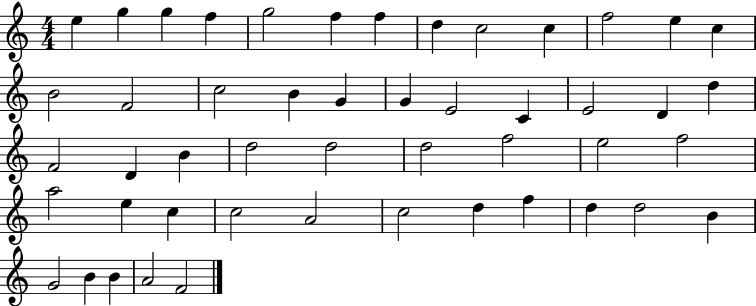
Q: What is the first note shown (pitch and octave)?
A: E5